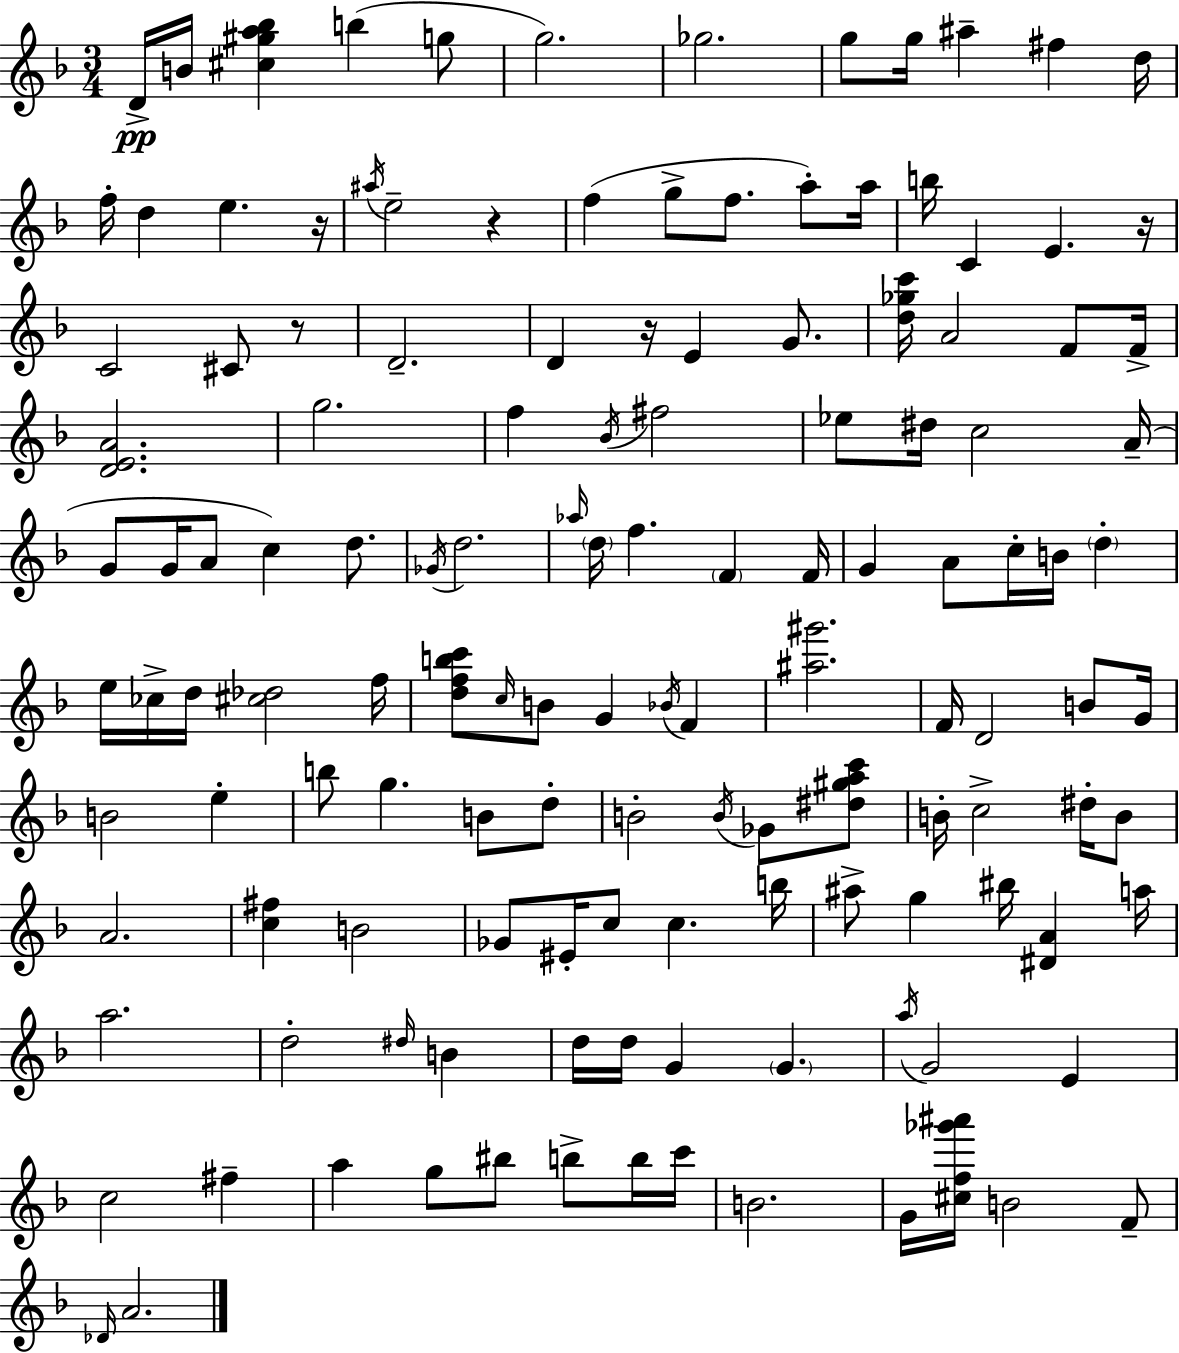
{
  \clef treble
  \numericTimeSignature
  \time 3/4
  \key d \minor
  d'16->\pp b'16 <cis'' gis'' a'' bes''>4 b''4( g''8 | g''2.) | ges''2. | g''8 g''16 ais''4-- fis''4 d''16 | \break f''16-. d''4 e''4. r16 | \acciaccatura { ais''16 } e''2-- r4 | f''4( g''8-> f''8. a''8-.) a''16 | b''16 c'4 e'4. r16 | \break c'2 cis'8 r8 | d'2.-- | d'4 r16 e'4 g'8. | <d'' ges'' c'''>16 a'2 f'8 f'16-> | \break <d' e' a'>2. | g''2. | f''4 \acciaccatura { bes'16 } fis''2 | ees''8 dis''16 c''2 a'16--( | \break g'8 g'16 a'8 c''4) d''8. | \acciaccatura { ges'16 } d''2. | \grace { aes''16 } \parenthesize d''16 f''4. \parenthesize f'4 f'16 | g'4 a'8 c''16-. b'16 \parenthesize d''4-. | \break e''16 ces''16-> d''16 <cis'' des''>2 f''16 | <d'' f'' b'' c'''>8 \grace { c''16 } b'8 g'4 \acciaccatura { bes'16 } f'4 | <ais'' gis'''>2. | f'16 d'2 b'8 g'16 | \break b'2 e''4-. | b''8 g''4. b'8 d''8-. | b'2-. \acciaccatura { b'16 } ges'8 <dis'' gis'' a'' c'''>8 | b'16-. c''2-> dis''16-. b'8 | \break a'2. | <c'' fis''>4 b'2 | ges'8 eis'16-. c''8 c''4. b''16 | ais''8-> g''4 bis''16 <dis' a'>4 a''16 | \break a''2. | d''2-. \grace { dis''16 } b'4 | d''16 d''16 g'4 \parenthesize g'4. | \acciaccatura { a''16 } g'2 e'4 | \break c''2 fis''4-- | a''4 g''8 bis''8 b''8-> b''16 c'''16 | b'2. | g'16 <cis'' f'' ges''' ais'''>16 b'2 f'8-- | \break \grace { des'16 } a'2. | \bar "|."
}